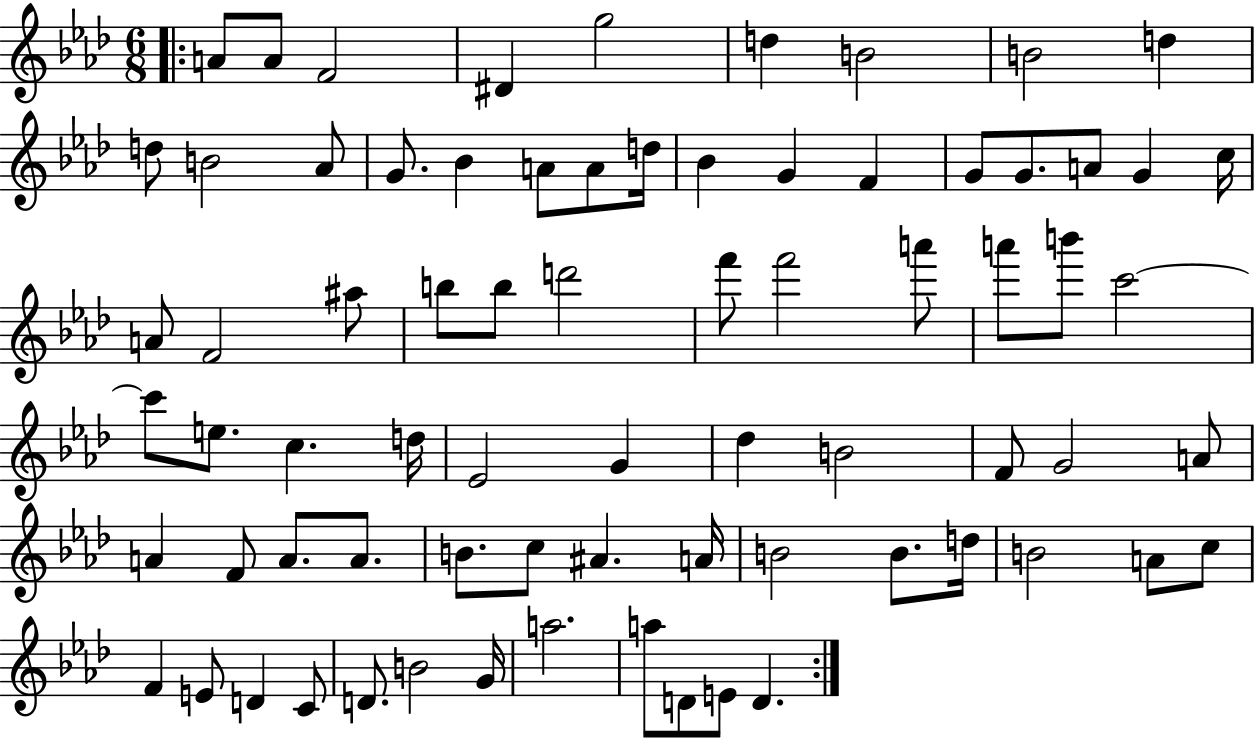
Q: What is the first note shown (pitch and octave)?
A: A4